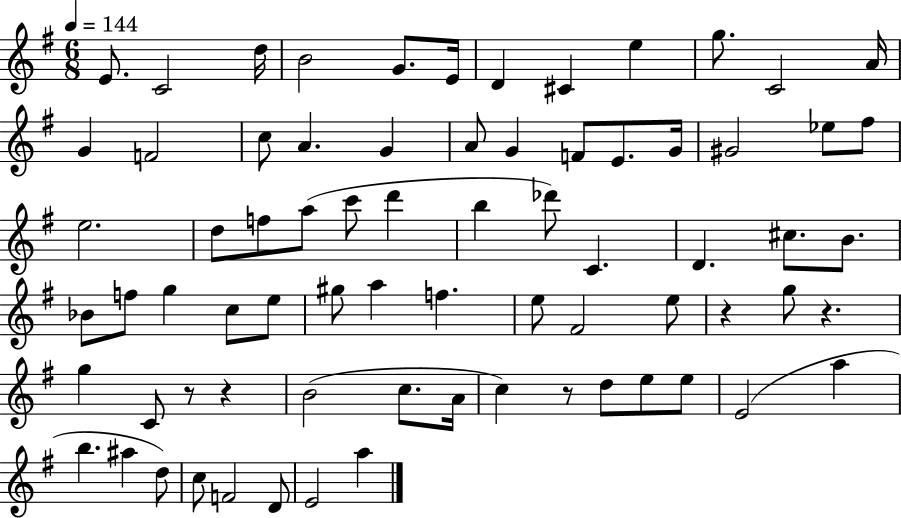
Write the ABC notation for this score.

X:1
T:
M:6/8
L:1/8
Q:1/4=144
K:G
E3/2 C4 d/2 | B4 G3/2 E/2 | D2 ^C2 e2 | g3/2 C4 A/2 |
G2 =F4 | c A3 G2 | A G2 =F E3/2 G/2 | ^G4 _e f |
e6 | d =f (a c' d'2 | b2 _d') C3 | D3 ^c3/2 B3/2 |
_B =f g2 c e | ^g a2 =f3 | e F4 e | z2 g z3 |
g2 C z z2 | (B4 c3/2 A/2 | c2) z d e e | (E4 a2 |
b3 ^a2 d) | c =F4 D | E4 a2 |]